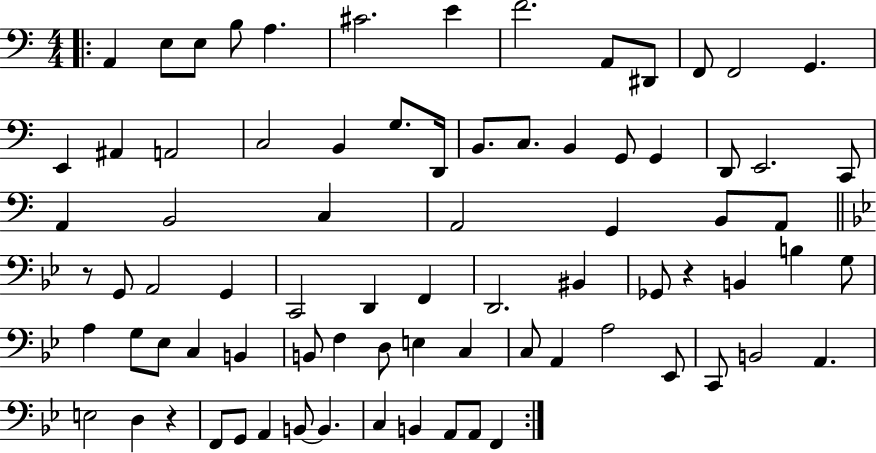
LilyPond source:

{
  \clef bass
  \numericTimeSignature
  \time 4/4
  \key c \major
  \repeat volta 2 { \bar ".|:" a,4 e8 e8 b8 a4. | cis'2. e'4 | f'2. a,8 dis,8 | f,8 f,2 g,4. | \break e,4 ais,4 a,2 | c2 b,4 g8. d,16 | b,8. c8. b,4 g,8 g,4 | d,8 e,2. c,8 | \break a,4 b,2 c4 | a,2 g,4 b,8 a,8 | \bar "||" \break \key bes \major r8 g,8 a,2 g,4 | c,2 d,4 f,4 | d,2. bis,4 | ges,8 r4 b,4 b4 g8 | \break a4 g8 ees8 c4 b,4 | b,8 f4 d8 e4 c4 | c8 a,4 a2 ees,8 | c,8 b,2 a,4. | \break e2 d4 r4 | f,8 g,8 a,4 b,8~ b,4. | c4 b,4 a,8 a,8 f,4 | }
}